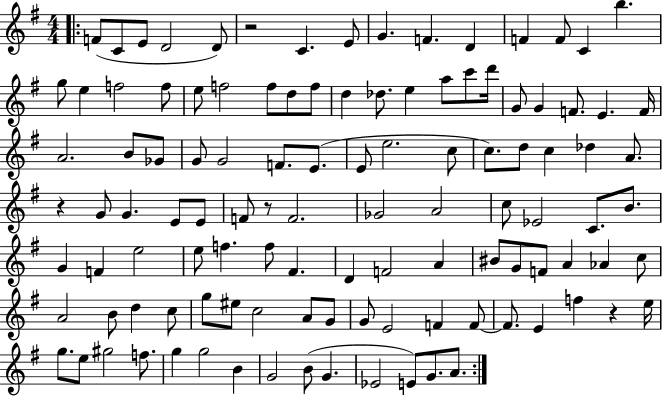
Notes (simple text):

F4/e C4/e E4/e D4/h D4/e R/h C4/q. E4/e G4/q. F4/q. D4/q F4/q F4/e C4/q B5/q. G5/e E5/q F5/h F5/e E5/e F5/h F5/e D5/e F5/e D5/q Db5/e. E5/q A5/e C6/e D6/s G4/e G4/q F4/e. E4/q. F4/s A4/h. B4/e Gb4/e G4/e G4/h F4/e. E4/e. E4/e E5/h. C5/e C5/e. D5/e C5/q Db5/q A4/e. R/q G4/e G4/q. E4/e E4/e F4/e R/e F4/h. Gb4/h A4/h C5/e Eb4/h C4/e. B4/e. G4/q F4/q E5/h E5/e F5/q. F5/e F#4/q. D4/q F4/h A4/q B#4/e G4/e F4/e A4/q Ab4/q C5/e A4/h B4/e D5/q C5/e G5/e E#5/e C5/h A4/e G4/e G4/e E4/h F4/q F4/e F4/e. E4/q F5/q R/q E5/s G5/e. E5/e G#5/h F5/e. G5/q G5/h B4/q G4/h B4/e G4/q. Eb4/h E4/e G4/e. A4/e.